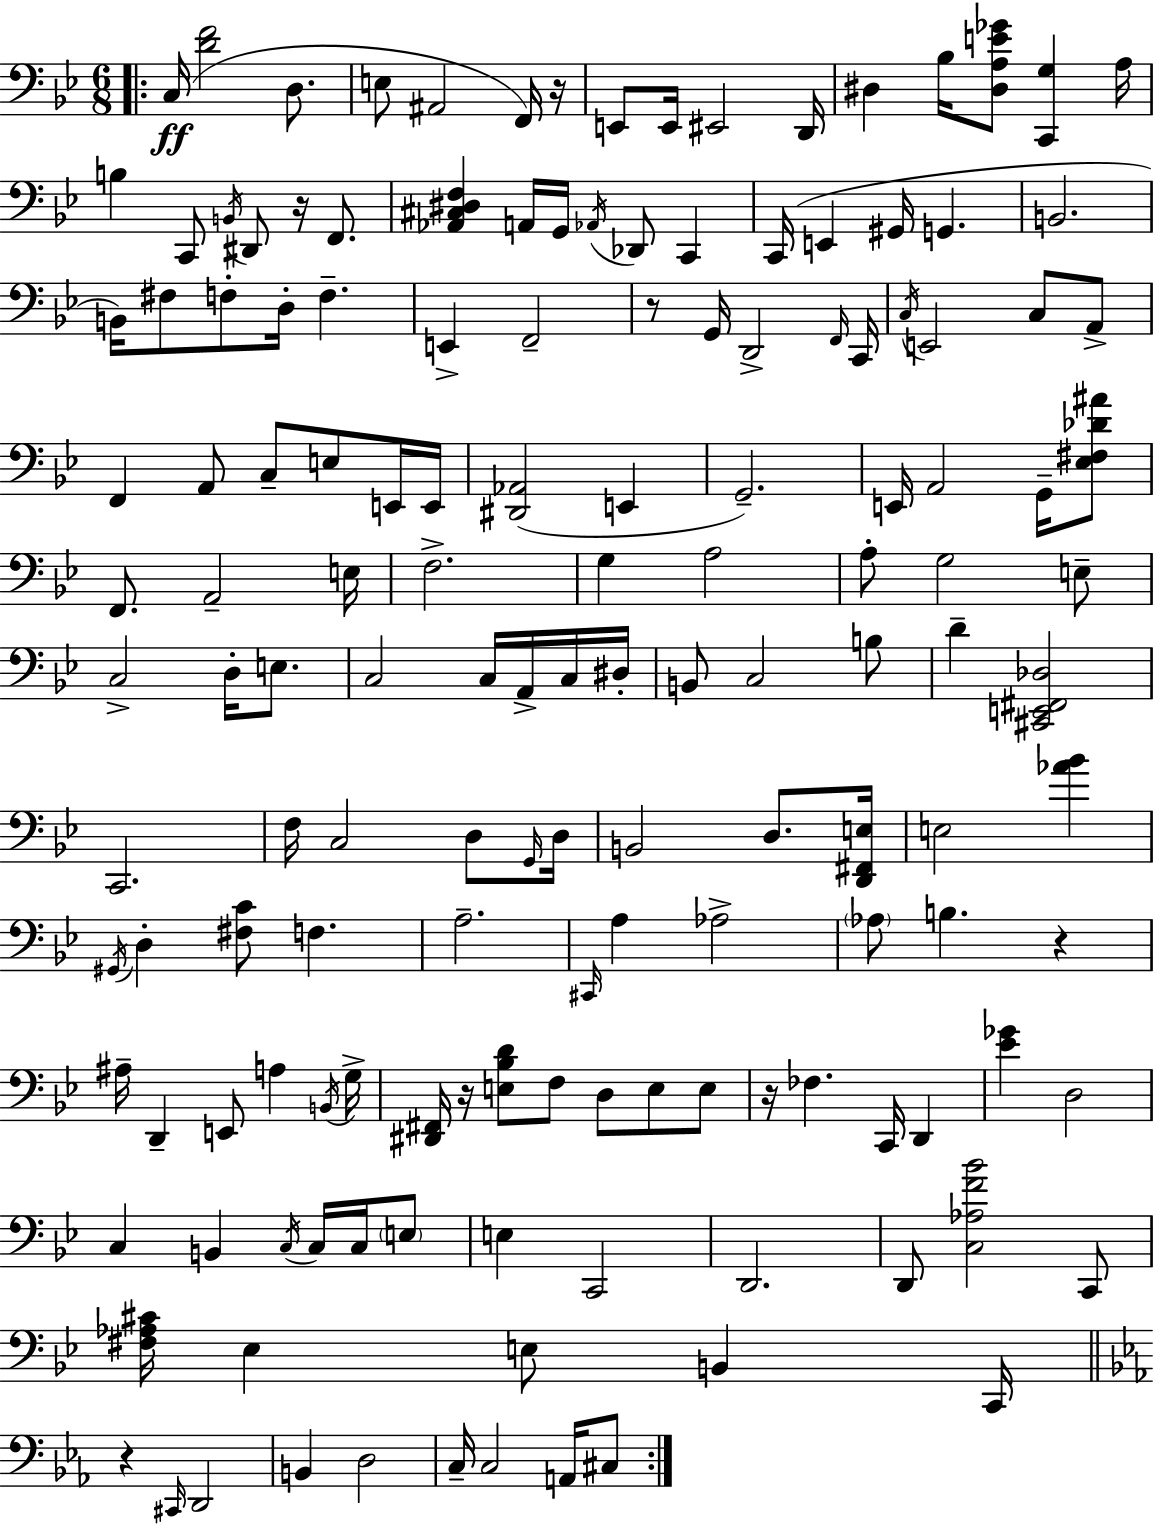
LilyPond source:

{
  \clef bass
  \numericTimeSignature
  \time 6/8
  \key bes \major
  \repeat volta 2 { \bar ".|:" c16(\ff <d' f'>2 d8. | e8 ais,2 f,16) r16 | e,8 e,16 eis,2 d,16 | dis4 bes16 <dis a e' ges'>8 <c, g>4 a16 | \break b4 c,8 \acciaccatura { b,16 } dis,8 r16 f,8. | <aes, cis dis f>4 a,16 g,16 \acciaccatura { aes,16 } des,8 c,4 | c,16( e,4 gis,16 g,4. | b,2. | \break b,16) fis8 f8-. d16-. f4.-- | e,4-> f,2-- | r8 g,16 d,2-> \grace { f,16 } c,16 | \acciaccatura { c16 } e,2 c8 a,8-> | \break f,4 a,8 c8-- e8 e,16 e,16 | <dis, aes,>2( e,4 | g,2.--) | e,16 a,2 g,16-- <ees fis des' ais'>8 | \break f,8. a,2-- e16 | f2.-> | g4 a2 | a8-. g2 e8-- | \break c2-> d16-. e8. | c2 c16 a,16-> c16 dis16-. | b,8 c2 b8 | d'4-- <cis, e, fis, des>2 | \break c,2. | f16 c2 d8 \grace { g,16 } d16 | b,2 d8. <d, fis, e>16 | e2 <aes' bes'>4 | \break \acciaccatura { gis,16 } d4-. <fis c'>8 f4. | a2.-- | \grace { cis,16 } a4 aes2-> | \parenthesize aes8 b4. r4 | \break ais16-- d,4-- e,8 a4 \acciaccatura { b,16 } g16-> | <dis, fis,>16 r16 <e bes d'>8 f8 d8 e8 e8 | r16 fes4. c,16 d,4 | <ees' ges'>4 d2 | \break c4 b,4 \acciaccatura { c16 } c16 c16 \parenthesize e8 | e4 c,2 | d,2. | d,8 <c aes f' bes'>2 c,8 | \break <fis aes cis'>16 ees4 e8 b,4 c,16 | \bar "||" \break \key ees \major r4 \grace { cis,16 } d,2 | b,4 d2 | c16-- c2 a,16 cis8 | }
}